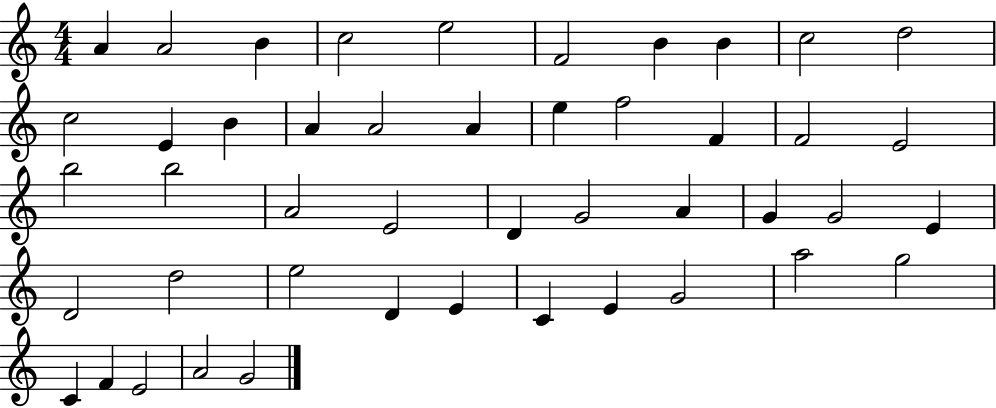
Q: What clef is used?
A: treble